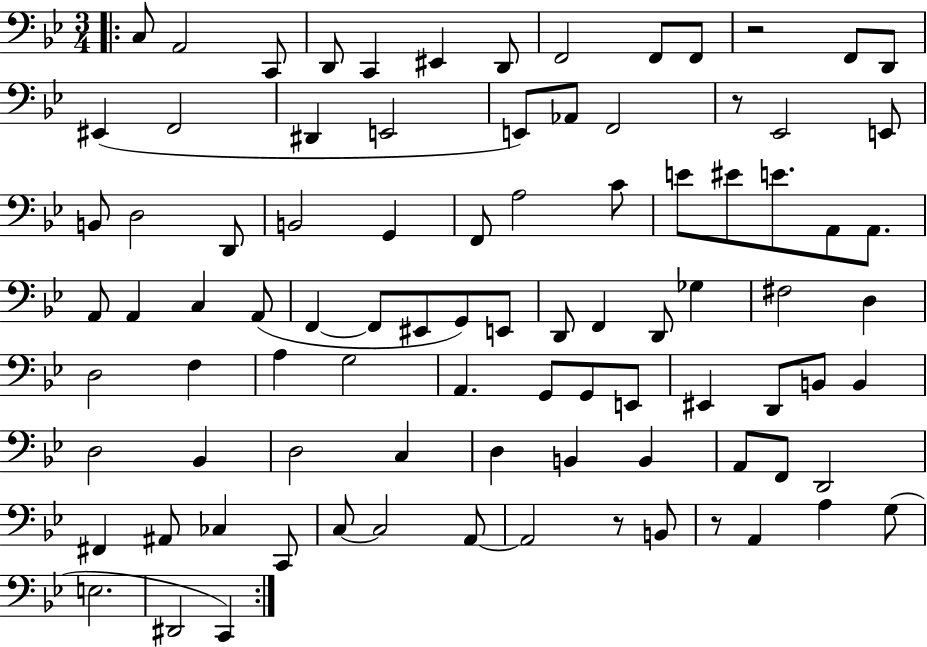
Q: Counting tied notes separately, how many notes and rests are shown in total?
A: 90